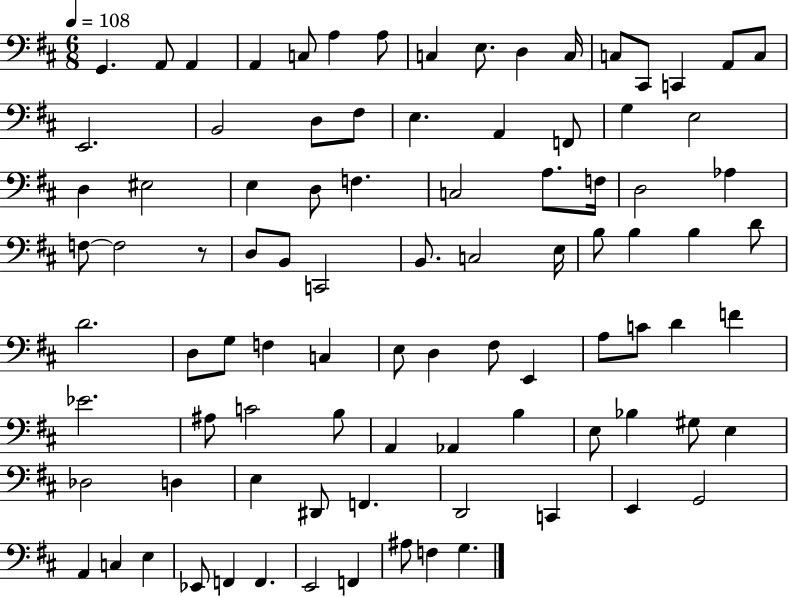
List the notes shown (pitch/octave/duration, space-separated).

G2/q. A2/e A2/q A2/q C3/e A3/q A3/e C3/q E3/e. D3/q C3/s C3/e C#2/e C2/q A2/e C3/e E2/h. B2/h D3/e F#3/e E3/q. A2/q F2/e G3/q E3/h D3/q E#3/h E3/q D3/e F3/q. C3/h A3/e. F3/s D3/h Ab3/q F3/e F3/h R/e D3/e B2/e C2/h B2/e. C3/h E3/s B3/e B3/q B3/q D4/e D4/h. D3/e G3/e F3/q C3/q E3/e D3/q F#3/e E2/q A3/e C4/e D4/q F4/q Eb4/h. A#3/e C4/h B3/e A2/q Ab2/q B3/q E3/e Bb3/q G#3/e E3/q Db3/h D3/q E3/q D#2/e F2/q. D2/h C2/q E2/q G2/h A2/q C3/q E3/q Eb2/e F2/q F2/q. E2/h F2/q A#3/e F3/q G3/q.